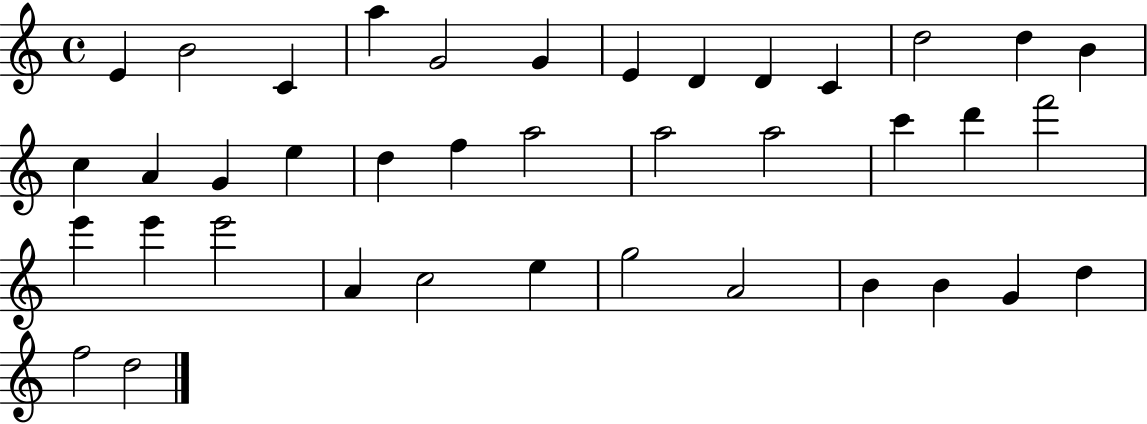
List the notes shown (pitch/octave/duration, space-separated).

E4/q B4/h C4/q A5/q G4/h G4/q E4/q D4/q D4/q C4/q D5/h D5/q B4/q C5/q A4/q G4/q E5/q D5/q F5/q A5/h A5/h A5/h C6/q D6/q F6/h E6/q E6/q E6/h A4/q C5/h E5/q G5/h A4/h B4/q B4/q G4/q D5/q F5/h D5/h